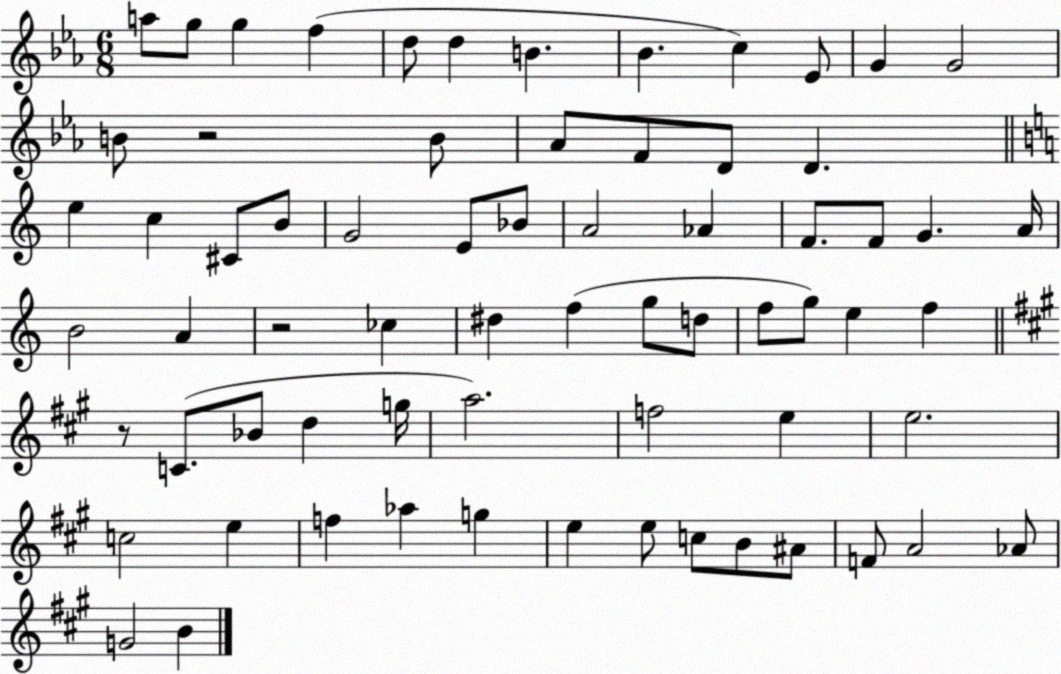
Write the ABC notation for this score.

X:1
T:
M:6/8
L:1/8
K:Eb
=a g g2 (f2 | d d2 =B3 | B3 c2) E | G2 G4 |
=B z4 =B | A F D D3 ||
K:Am
e2 c2 ^C B | G4 E _B | A4 _A2 | F3/2 F G3 A/2 |
B4 A2 | z4 _c2 | ^d2 (f2 g =d | f g) e2 f2 ||
K:A
z (=C3/2 _B d2 =g/2 | a6) | =f4 e2 | e6 |
=c4 e2 | =f2 _a2 =g2 | e2 e =c B ^A | =F A4 _A |
=G4 B2 |]